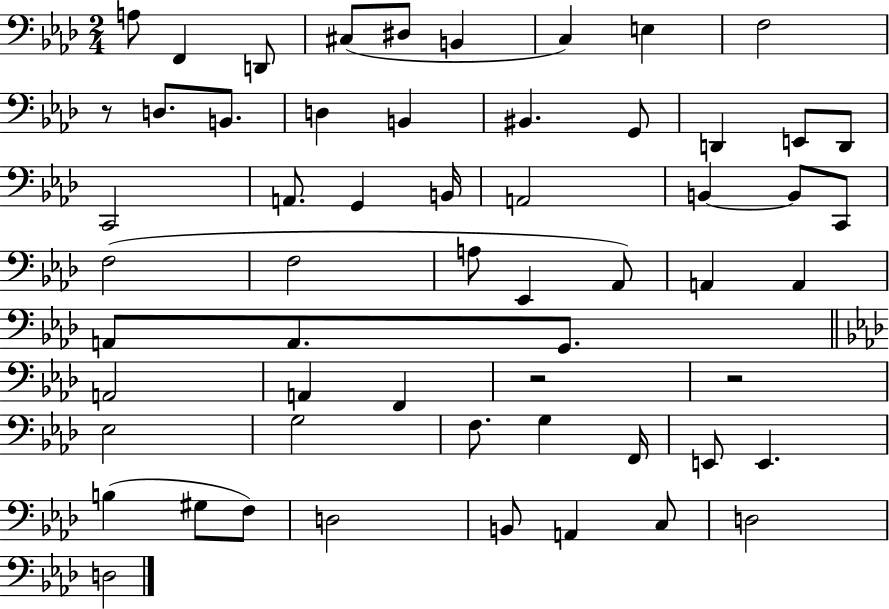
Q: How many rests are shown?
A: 3